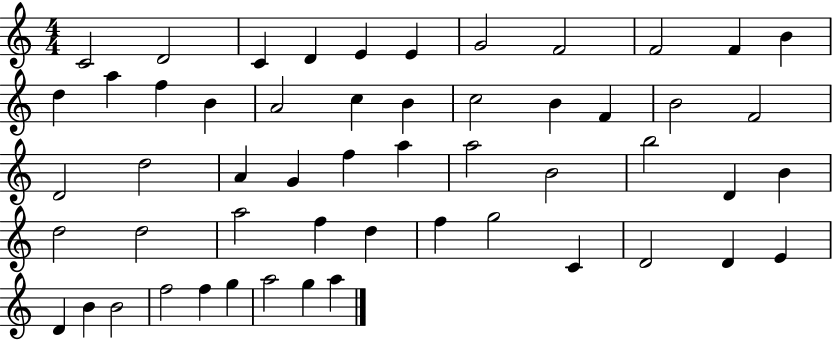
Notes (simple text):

C4/h D4/h C4/q D4/q E4/q E4/q G4/h F4/h F4/h F4/q B4/q D5/q A5/q F5/q B4/q A4/h C5/q B4/q C5/h B4/q F4/q B4/h F4/h D4/h D5/h A4/q G4/q F5/q A5/q A5/h B4/h B5/h D4/q B4/q D5/h D5/h A5/h F5/q D5/q F5/q G5/h C4/q D4/h D4/q E4/q D4/q B4/q B4/h F5/h F5/q G5/q A5/h G5/q A5/q